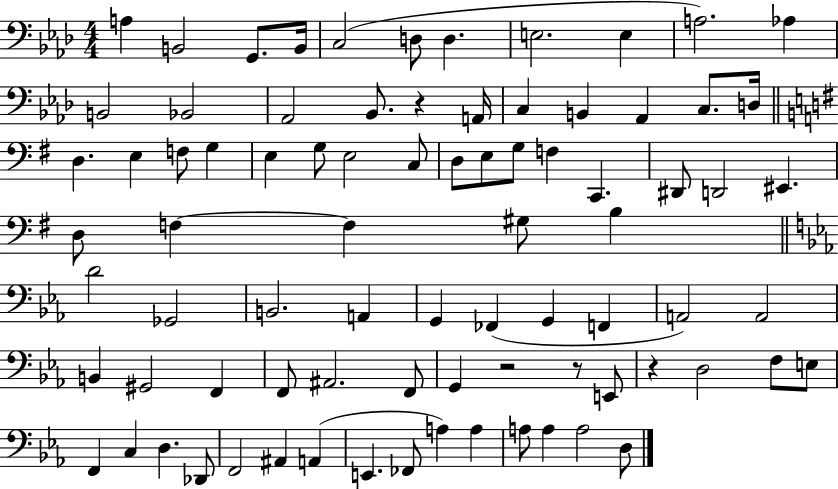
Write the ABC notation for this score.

X:1
T:
M:4/4
L:1/8
K:Ab clef=bass
=A,2 =B,,4 G,,3/2 =B,,/2 | (C,4 =D, =D,3 | =E,6 =E,2 | =A,6) _A,2 |
=B,,4 _B,,4 | A,,4 B,,3/2 z2 =A,,/2 | C,2 =B,,2 A,,2 C,3/2 =D,/2 ||
K:G clef=bass
D,3 E,2 =F, G,2 | E,2 G, E,4 C, | D, E, G, =F,2 C,,3 | ^D,, =D,,4 ^E,,3 |
D, =F,2- =F,2 ^G, B,2 ||
K:Eb clef=bass
D4 _G,,4 | =B,,6 =A,,2 | G,,2 (_F,,2 G,,2 =F,,2 | =A,,4) =A,,4 |
=B,,2 ^G,,4 F,,2 | F,, ^A,,6 F,, | G,,2 z4 z =E,, | z2 D,4 F, =E, |
F,,2 C,2 D,3 _D,, | F,,4 ^A,,2 (=A,,2 | =E,,3 _F,, =A,2) =A,2 | =A, =A,2 =A,4 D, |]